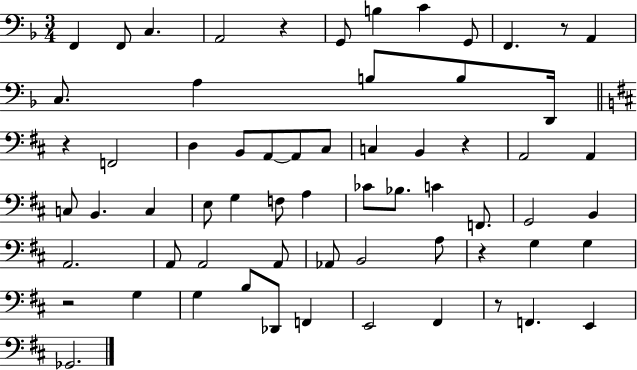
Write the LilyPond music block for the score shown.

{
  \clef bass
  \numericTimeSignature
  \time 3/4
  \key f \major
  f,4 f,8 c4. | a,2 r4 | g,8 b4 c'4 g,8 | f,4. r8 a,4 | \break c8. a4 b8 b8 d,16 | \bar "||" \break \key d \major r4 f,2 | d4 b,8 a,8~ a,8 cis8 | c4 b,4 r4 | a,2 a,4 | \break c8 b,4. c4 | e8 g4 f8 a4 | ces'8 bes8. c'4 f,8. | g,2 b,4 | \break a,2. | a,8 a,2 a,8 | aes,8 b,2 a8 | r4 g4 g4 | \break r2 g4 | g4 b8 des,8 f,4 | e,2 fis,4 | r8 f,4. e,4 | \break ges,2. | \bar "|."
}